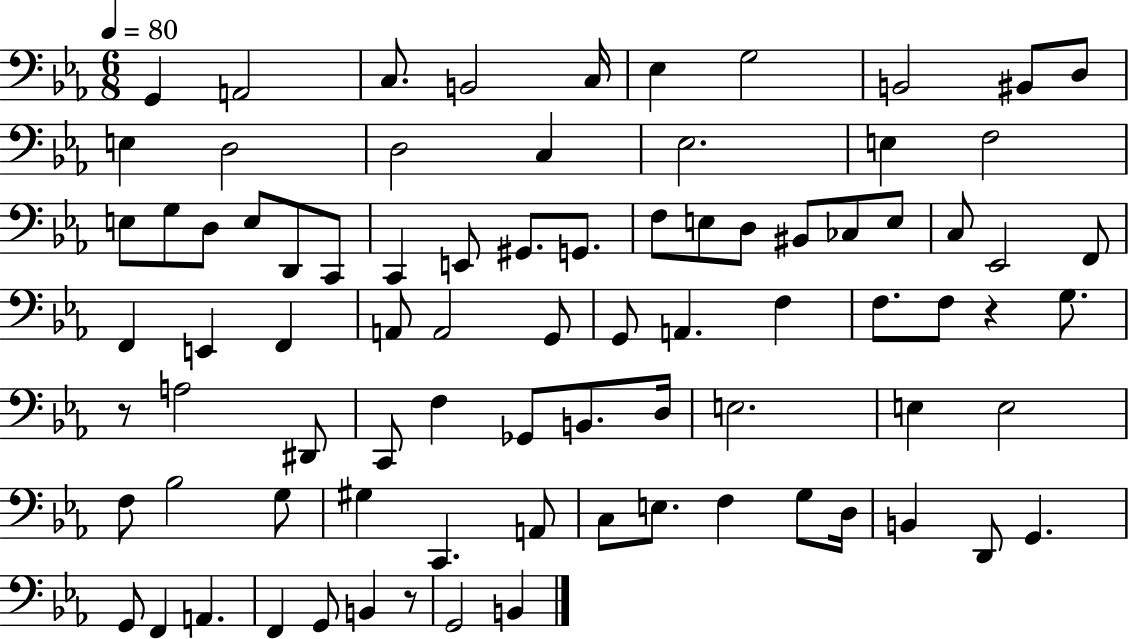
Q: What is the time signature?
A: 6/8